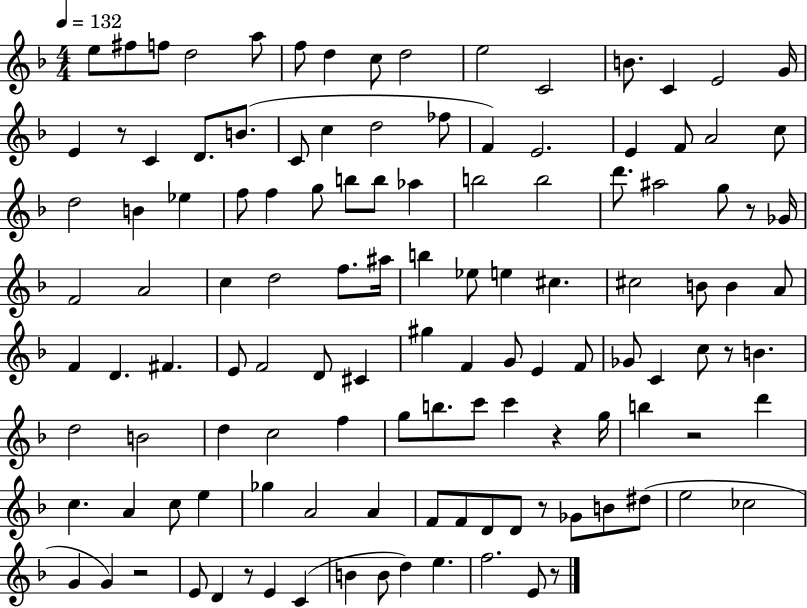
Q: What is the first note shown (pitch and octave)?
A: E5